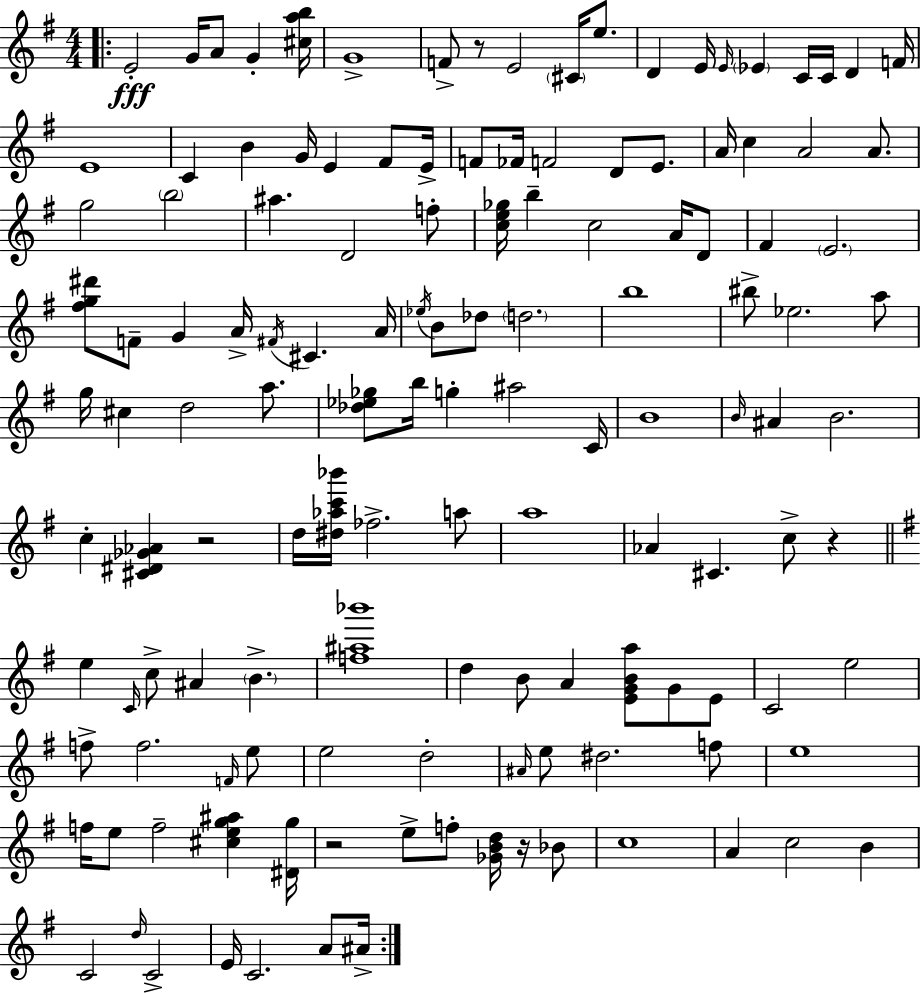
{
  \clef treble
  \numericTimeSignature
  \time 4/4
  \key g \major
  \repeat volta 2 { \bar ".|:" e'2-.\fff g'16 a'8 g'4-. <cis'' a'' b''>16 | g'1-> | f'8-> r8 e'2 \parenthesize cis'16 e''8. | d'4 e'16 \grace { e'16 } \parenthesize ees'4 c'16 c'16 d'4 f'16 | \break e'1 | c'4 b'4 g'16 e'4 fis'8 e'16-> | f'8 fes'16 f'2 d'8 e'8. | a'16 c''4 a'2 a'8. | \break g''2 \parenthesize b''2 | ais''4. d'2 f''8-. | <c'' e'' ges''>16 b''4-- c''2 a'16 d'8 | fis'4 \parenthesize e'2. | \break <fis'' g'' dis'''>8 f'8-- g'4 a'16-> \acciaccatura { fis'16 } cis'4. a'16 | \acciaccatura { ees''16 } b'8 des''8 \parenthesize d''2. | b''1 | bis''8-> ees''2. a''8 | \break g''16 cis''4 d''2 a''8. | <des'' ees'' ges''>8 b''16 g''4-. ais''2 c'16 | b'1 | \grace { b'16 } ais'4 b'2. | \break c''4-. <cis' dis' ges' aes'>4 r2 | d''16 <dis'' aes'' c''' bes'''>16 fes''2.-> a''8 | a''1 | aes'4 cis'4. c''8-> r4 | \break \bar "||" \break \key g \major e''4 \grace { c'16 } c''8-> ais'4 \parenthesize b'4.-> | <f'' ais'' bes'''>1 | d''4 b'8 a'4 <e' g' b' a''>8 g'8 e'8 | c'2 e''2 | \break f''8-> f''2. \grace { f'16 } e''8 | e''2 d''2-. | \grace { ais'16 } e''8 dis''2. f''8 | e''1 | \break f''16 e''8 f''2-- <cis'' e'' g'' ais''>4 <dis' g''>16 | r2 e''8-> f''8-. <ges' b' d''>16 r16 bes'8 | c''1 | a'4 c''2 b'4 | \break c'2 \grace { d''16 } c'2-> | e'16 c'2. a'8 ais'16-> | }
}